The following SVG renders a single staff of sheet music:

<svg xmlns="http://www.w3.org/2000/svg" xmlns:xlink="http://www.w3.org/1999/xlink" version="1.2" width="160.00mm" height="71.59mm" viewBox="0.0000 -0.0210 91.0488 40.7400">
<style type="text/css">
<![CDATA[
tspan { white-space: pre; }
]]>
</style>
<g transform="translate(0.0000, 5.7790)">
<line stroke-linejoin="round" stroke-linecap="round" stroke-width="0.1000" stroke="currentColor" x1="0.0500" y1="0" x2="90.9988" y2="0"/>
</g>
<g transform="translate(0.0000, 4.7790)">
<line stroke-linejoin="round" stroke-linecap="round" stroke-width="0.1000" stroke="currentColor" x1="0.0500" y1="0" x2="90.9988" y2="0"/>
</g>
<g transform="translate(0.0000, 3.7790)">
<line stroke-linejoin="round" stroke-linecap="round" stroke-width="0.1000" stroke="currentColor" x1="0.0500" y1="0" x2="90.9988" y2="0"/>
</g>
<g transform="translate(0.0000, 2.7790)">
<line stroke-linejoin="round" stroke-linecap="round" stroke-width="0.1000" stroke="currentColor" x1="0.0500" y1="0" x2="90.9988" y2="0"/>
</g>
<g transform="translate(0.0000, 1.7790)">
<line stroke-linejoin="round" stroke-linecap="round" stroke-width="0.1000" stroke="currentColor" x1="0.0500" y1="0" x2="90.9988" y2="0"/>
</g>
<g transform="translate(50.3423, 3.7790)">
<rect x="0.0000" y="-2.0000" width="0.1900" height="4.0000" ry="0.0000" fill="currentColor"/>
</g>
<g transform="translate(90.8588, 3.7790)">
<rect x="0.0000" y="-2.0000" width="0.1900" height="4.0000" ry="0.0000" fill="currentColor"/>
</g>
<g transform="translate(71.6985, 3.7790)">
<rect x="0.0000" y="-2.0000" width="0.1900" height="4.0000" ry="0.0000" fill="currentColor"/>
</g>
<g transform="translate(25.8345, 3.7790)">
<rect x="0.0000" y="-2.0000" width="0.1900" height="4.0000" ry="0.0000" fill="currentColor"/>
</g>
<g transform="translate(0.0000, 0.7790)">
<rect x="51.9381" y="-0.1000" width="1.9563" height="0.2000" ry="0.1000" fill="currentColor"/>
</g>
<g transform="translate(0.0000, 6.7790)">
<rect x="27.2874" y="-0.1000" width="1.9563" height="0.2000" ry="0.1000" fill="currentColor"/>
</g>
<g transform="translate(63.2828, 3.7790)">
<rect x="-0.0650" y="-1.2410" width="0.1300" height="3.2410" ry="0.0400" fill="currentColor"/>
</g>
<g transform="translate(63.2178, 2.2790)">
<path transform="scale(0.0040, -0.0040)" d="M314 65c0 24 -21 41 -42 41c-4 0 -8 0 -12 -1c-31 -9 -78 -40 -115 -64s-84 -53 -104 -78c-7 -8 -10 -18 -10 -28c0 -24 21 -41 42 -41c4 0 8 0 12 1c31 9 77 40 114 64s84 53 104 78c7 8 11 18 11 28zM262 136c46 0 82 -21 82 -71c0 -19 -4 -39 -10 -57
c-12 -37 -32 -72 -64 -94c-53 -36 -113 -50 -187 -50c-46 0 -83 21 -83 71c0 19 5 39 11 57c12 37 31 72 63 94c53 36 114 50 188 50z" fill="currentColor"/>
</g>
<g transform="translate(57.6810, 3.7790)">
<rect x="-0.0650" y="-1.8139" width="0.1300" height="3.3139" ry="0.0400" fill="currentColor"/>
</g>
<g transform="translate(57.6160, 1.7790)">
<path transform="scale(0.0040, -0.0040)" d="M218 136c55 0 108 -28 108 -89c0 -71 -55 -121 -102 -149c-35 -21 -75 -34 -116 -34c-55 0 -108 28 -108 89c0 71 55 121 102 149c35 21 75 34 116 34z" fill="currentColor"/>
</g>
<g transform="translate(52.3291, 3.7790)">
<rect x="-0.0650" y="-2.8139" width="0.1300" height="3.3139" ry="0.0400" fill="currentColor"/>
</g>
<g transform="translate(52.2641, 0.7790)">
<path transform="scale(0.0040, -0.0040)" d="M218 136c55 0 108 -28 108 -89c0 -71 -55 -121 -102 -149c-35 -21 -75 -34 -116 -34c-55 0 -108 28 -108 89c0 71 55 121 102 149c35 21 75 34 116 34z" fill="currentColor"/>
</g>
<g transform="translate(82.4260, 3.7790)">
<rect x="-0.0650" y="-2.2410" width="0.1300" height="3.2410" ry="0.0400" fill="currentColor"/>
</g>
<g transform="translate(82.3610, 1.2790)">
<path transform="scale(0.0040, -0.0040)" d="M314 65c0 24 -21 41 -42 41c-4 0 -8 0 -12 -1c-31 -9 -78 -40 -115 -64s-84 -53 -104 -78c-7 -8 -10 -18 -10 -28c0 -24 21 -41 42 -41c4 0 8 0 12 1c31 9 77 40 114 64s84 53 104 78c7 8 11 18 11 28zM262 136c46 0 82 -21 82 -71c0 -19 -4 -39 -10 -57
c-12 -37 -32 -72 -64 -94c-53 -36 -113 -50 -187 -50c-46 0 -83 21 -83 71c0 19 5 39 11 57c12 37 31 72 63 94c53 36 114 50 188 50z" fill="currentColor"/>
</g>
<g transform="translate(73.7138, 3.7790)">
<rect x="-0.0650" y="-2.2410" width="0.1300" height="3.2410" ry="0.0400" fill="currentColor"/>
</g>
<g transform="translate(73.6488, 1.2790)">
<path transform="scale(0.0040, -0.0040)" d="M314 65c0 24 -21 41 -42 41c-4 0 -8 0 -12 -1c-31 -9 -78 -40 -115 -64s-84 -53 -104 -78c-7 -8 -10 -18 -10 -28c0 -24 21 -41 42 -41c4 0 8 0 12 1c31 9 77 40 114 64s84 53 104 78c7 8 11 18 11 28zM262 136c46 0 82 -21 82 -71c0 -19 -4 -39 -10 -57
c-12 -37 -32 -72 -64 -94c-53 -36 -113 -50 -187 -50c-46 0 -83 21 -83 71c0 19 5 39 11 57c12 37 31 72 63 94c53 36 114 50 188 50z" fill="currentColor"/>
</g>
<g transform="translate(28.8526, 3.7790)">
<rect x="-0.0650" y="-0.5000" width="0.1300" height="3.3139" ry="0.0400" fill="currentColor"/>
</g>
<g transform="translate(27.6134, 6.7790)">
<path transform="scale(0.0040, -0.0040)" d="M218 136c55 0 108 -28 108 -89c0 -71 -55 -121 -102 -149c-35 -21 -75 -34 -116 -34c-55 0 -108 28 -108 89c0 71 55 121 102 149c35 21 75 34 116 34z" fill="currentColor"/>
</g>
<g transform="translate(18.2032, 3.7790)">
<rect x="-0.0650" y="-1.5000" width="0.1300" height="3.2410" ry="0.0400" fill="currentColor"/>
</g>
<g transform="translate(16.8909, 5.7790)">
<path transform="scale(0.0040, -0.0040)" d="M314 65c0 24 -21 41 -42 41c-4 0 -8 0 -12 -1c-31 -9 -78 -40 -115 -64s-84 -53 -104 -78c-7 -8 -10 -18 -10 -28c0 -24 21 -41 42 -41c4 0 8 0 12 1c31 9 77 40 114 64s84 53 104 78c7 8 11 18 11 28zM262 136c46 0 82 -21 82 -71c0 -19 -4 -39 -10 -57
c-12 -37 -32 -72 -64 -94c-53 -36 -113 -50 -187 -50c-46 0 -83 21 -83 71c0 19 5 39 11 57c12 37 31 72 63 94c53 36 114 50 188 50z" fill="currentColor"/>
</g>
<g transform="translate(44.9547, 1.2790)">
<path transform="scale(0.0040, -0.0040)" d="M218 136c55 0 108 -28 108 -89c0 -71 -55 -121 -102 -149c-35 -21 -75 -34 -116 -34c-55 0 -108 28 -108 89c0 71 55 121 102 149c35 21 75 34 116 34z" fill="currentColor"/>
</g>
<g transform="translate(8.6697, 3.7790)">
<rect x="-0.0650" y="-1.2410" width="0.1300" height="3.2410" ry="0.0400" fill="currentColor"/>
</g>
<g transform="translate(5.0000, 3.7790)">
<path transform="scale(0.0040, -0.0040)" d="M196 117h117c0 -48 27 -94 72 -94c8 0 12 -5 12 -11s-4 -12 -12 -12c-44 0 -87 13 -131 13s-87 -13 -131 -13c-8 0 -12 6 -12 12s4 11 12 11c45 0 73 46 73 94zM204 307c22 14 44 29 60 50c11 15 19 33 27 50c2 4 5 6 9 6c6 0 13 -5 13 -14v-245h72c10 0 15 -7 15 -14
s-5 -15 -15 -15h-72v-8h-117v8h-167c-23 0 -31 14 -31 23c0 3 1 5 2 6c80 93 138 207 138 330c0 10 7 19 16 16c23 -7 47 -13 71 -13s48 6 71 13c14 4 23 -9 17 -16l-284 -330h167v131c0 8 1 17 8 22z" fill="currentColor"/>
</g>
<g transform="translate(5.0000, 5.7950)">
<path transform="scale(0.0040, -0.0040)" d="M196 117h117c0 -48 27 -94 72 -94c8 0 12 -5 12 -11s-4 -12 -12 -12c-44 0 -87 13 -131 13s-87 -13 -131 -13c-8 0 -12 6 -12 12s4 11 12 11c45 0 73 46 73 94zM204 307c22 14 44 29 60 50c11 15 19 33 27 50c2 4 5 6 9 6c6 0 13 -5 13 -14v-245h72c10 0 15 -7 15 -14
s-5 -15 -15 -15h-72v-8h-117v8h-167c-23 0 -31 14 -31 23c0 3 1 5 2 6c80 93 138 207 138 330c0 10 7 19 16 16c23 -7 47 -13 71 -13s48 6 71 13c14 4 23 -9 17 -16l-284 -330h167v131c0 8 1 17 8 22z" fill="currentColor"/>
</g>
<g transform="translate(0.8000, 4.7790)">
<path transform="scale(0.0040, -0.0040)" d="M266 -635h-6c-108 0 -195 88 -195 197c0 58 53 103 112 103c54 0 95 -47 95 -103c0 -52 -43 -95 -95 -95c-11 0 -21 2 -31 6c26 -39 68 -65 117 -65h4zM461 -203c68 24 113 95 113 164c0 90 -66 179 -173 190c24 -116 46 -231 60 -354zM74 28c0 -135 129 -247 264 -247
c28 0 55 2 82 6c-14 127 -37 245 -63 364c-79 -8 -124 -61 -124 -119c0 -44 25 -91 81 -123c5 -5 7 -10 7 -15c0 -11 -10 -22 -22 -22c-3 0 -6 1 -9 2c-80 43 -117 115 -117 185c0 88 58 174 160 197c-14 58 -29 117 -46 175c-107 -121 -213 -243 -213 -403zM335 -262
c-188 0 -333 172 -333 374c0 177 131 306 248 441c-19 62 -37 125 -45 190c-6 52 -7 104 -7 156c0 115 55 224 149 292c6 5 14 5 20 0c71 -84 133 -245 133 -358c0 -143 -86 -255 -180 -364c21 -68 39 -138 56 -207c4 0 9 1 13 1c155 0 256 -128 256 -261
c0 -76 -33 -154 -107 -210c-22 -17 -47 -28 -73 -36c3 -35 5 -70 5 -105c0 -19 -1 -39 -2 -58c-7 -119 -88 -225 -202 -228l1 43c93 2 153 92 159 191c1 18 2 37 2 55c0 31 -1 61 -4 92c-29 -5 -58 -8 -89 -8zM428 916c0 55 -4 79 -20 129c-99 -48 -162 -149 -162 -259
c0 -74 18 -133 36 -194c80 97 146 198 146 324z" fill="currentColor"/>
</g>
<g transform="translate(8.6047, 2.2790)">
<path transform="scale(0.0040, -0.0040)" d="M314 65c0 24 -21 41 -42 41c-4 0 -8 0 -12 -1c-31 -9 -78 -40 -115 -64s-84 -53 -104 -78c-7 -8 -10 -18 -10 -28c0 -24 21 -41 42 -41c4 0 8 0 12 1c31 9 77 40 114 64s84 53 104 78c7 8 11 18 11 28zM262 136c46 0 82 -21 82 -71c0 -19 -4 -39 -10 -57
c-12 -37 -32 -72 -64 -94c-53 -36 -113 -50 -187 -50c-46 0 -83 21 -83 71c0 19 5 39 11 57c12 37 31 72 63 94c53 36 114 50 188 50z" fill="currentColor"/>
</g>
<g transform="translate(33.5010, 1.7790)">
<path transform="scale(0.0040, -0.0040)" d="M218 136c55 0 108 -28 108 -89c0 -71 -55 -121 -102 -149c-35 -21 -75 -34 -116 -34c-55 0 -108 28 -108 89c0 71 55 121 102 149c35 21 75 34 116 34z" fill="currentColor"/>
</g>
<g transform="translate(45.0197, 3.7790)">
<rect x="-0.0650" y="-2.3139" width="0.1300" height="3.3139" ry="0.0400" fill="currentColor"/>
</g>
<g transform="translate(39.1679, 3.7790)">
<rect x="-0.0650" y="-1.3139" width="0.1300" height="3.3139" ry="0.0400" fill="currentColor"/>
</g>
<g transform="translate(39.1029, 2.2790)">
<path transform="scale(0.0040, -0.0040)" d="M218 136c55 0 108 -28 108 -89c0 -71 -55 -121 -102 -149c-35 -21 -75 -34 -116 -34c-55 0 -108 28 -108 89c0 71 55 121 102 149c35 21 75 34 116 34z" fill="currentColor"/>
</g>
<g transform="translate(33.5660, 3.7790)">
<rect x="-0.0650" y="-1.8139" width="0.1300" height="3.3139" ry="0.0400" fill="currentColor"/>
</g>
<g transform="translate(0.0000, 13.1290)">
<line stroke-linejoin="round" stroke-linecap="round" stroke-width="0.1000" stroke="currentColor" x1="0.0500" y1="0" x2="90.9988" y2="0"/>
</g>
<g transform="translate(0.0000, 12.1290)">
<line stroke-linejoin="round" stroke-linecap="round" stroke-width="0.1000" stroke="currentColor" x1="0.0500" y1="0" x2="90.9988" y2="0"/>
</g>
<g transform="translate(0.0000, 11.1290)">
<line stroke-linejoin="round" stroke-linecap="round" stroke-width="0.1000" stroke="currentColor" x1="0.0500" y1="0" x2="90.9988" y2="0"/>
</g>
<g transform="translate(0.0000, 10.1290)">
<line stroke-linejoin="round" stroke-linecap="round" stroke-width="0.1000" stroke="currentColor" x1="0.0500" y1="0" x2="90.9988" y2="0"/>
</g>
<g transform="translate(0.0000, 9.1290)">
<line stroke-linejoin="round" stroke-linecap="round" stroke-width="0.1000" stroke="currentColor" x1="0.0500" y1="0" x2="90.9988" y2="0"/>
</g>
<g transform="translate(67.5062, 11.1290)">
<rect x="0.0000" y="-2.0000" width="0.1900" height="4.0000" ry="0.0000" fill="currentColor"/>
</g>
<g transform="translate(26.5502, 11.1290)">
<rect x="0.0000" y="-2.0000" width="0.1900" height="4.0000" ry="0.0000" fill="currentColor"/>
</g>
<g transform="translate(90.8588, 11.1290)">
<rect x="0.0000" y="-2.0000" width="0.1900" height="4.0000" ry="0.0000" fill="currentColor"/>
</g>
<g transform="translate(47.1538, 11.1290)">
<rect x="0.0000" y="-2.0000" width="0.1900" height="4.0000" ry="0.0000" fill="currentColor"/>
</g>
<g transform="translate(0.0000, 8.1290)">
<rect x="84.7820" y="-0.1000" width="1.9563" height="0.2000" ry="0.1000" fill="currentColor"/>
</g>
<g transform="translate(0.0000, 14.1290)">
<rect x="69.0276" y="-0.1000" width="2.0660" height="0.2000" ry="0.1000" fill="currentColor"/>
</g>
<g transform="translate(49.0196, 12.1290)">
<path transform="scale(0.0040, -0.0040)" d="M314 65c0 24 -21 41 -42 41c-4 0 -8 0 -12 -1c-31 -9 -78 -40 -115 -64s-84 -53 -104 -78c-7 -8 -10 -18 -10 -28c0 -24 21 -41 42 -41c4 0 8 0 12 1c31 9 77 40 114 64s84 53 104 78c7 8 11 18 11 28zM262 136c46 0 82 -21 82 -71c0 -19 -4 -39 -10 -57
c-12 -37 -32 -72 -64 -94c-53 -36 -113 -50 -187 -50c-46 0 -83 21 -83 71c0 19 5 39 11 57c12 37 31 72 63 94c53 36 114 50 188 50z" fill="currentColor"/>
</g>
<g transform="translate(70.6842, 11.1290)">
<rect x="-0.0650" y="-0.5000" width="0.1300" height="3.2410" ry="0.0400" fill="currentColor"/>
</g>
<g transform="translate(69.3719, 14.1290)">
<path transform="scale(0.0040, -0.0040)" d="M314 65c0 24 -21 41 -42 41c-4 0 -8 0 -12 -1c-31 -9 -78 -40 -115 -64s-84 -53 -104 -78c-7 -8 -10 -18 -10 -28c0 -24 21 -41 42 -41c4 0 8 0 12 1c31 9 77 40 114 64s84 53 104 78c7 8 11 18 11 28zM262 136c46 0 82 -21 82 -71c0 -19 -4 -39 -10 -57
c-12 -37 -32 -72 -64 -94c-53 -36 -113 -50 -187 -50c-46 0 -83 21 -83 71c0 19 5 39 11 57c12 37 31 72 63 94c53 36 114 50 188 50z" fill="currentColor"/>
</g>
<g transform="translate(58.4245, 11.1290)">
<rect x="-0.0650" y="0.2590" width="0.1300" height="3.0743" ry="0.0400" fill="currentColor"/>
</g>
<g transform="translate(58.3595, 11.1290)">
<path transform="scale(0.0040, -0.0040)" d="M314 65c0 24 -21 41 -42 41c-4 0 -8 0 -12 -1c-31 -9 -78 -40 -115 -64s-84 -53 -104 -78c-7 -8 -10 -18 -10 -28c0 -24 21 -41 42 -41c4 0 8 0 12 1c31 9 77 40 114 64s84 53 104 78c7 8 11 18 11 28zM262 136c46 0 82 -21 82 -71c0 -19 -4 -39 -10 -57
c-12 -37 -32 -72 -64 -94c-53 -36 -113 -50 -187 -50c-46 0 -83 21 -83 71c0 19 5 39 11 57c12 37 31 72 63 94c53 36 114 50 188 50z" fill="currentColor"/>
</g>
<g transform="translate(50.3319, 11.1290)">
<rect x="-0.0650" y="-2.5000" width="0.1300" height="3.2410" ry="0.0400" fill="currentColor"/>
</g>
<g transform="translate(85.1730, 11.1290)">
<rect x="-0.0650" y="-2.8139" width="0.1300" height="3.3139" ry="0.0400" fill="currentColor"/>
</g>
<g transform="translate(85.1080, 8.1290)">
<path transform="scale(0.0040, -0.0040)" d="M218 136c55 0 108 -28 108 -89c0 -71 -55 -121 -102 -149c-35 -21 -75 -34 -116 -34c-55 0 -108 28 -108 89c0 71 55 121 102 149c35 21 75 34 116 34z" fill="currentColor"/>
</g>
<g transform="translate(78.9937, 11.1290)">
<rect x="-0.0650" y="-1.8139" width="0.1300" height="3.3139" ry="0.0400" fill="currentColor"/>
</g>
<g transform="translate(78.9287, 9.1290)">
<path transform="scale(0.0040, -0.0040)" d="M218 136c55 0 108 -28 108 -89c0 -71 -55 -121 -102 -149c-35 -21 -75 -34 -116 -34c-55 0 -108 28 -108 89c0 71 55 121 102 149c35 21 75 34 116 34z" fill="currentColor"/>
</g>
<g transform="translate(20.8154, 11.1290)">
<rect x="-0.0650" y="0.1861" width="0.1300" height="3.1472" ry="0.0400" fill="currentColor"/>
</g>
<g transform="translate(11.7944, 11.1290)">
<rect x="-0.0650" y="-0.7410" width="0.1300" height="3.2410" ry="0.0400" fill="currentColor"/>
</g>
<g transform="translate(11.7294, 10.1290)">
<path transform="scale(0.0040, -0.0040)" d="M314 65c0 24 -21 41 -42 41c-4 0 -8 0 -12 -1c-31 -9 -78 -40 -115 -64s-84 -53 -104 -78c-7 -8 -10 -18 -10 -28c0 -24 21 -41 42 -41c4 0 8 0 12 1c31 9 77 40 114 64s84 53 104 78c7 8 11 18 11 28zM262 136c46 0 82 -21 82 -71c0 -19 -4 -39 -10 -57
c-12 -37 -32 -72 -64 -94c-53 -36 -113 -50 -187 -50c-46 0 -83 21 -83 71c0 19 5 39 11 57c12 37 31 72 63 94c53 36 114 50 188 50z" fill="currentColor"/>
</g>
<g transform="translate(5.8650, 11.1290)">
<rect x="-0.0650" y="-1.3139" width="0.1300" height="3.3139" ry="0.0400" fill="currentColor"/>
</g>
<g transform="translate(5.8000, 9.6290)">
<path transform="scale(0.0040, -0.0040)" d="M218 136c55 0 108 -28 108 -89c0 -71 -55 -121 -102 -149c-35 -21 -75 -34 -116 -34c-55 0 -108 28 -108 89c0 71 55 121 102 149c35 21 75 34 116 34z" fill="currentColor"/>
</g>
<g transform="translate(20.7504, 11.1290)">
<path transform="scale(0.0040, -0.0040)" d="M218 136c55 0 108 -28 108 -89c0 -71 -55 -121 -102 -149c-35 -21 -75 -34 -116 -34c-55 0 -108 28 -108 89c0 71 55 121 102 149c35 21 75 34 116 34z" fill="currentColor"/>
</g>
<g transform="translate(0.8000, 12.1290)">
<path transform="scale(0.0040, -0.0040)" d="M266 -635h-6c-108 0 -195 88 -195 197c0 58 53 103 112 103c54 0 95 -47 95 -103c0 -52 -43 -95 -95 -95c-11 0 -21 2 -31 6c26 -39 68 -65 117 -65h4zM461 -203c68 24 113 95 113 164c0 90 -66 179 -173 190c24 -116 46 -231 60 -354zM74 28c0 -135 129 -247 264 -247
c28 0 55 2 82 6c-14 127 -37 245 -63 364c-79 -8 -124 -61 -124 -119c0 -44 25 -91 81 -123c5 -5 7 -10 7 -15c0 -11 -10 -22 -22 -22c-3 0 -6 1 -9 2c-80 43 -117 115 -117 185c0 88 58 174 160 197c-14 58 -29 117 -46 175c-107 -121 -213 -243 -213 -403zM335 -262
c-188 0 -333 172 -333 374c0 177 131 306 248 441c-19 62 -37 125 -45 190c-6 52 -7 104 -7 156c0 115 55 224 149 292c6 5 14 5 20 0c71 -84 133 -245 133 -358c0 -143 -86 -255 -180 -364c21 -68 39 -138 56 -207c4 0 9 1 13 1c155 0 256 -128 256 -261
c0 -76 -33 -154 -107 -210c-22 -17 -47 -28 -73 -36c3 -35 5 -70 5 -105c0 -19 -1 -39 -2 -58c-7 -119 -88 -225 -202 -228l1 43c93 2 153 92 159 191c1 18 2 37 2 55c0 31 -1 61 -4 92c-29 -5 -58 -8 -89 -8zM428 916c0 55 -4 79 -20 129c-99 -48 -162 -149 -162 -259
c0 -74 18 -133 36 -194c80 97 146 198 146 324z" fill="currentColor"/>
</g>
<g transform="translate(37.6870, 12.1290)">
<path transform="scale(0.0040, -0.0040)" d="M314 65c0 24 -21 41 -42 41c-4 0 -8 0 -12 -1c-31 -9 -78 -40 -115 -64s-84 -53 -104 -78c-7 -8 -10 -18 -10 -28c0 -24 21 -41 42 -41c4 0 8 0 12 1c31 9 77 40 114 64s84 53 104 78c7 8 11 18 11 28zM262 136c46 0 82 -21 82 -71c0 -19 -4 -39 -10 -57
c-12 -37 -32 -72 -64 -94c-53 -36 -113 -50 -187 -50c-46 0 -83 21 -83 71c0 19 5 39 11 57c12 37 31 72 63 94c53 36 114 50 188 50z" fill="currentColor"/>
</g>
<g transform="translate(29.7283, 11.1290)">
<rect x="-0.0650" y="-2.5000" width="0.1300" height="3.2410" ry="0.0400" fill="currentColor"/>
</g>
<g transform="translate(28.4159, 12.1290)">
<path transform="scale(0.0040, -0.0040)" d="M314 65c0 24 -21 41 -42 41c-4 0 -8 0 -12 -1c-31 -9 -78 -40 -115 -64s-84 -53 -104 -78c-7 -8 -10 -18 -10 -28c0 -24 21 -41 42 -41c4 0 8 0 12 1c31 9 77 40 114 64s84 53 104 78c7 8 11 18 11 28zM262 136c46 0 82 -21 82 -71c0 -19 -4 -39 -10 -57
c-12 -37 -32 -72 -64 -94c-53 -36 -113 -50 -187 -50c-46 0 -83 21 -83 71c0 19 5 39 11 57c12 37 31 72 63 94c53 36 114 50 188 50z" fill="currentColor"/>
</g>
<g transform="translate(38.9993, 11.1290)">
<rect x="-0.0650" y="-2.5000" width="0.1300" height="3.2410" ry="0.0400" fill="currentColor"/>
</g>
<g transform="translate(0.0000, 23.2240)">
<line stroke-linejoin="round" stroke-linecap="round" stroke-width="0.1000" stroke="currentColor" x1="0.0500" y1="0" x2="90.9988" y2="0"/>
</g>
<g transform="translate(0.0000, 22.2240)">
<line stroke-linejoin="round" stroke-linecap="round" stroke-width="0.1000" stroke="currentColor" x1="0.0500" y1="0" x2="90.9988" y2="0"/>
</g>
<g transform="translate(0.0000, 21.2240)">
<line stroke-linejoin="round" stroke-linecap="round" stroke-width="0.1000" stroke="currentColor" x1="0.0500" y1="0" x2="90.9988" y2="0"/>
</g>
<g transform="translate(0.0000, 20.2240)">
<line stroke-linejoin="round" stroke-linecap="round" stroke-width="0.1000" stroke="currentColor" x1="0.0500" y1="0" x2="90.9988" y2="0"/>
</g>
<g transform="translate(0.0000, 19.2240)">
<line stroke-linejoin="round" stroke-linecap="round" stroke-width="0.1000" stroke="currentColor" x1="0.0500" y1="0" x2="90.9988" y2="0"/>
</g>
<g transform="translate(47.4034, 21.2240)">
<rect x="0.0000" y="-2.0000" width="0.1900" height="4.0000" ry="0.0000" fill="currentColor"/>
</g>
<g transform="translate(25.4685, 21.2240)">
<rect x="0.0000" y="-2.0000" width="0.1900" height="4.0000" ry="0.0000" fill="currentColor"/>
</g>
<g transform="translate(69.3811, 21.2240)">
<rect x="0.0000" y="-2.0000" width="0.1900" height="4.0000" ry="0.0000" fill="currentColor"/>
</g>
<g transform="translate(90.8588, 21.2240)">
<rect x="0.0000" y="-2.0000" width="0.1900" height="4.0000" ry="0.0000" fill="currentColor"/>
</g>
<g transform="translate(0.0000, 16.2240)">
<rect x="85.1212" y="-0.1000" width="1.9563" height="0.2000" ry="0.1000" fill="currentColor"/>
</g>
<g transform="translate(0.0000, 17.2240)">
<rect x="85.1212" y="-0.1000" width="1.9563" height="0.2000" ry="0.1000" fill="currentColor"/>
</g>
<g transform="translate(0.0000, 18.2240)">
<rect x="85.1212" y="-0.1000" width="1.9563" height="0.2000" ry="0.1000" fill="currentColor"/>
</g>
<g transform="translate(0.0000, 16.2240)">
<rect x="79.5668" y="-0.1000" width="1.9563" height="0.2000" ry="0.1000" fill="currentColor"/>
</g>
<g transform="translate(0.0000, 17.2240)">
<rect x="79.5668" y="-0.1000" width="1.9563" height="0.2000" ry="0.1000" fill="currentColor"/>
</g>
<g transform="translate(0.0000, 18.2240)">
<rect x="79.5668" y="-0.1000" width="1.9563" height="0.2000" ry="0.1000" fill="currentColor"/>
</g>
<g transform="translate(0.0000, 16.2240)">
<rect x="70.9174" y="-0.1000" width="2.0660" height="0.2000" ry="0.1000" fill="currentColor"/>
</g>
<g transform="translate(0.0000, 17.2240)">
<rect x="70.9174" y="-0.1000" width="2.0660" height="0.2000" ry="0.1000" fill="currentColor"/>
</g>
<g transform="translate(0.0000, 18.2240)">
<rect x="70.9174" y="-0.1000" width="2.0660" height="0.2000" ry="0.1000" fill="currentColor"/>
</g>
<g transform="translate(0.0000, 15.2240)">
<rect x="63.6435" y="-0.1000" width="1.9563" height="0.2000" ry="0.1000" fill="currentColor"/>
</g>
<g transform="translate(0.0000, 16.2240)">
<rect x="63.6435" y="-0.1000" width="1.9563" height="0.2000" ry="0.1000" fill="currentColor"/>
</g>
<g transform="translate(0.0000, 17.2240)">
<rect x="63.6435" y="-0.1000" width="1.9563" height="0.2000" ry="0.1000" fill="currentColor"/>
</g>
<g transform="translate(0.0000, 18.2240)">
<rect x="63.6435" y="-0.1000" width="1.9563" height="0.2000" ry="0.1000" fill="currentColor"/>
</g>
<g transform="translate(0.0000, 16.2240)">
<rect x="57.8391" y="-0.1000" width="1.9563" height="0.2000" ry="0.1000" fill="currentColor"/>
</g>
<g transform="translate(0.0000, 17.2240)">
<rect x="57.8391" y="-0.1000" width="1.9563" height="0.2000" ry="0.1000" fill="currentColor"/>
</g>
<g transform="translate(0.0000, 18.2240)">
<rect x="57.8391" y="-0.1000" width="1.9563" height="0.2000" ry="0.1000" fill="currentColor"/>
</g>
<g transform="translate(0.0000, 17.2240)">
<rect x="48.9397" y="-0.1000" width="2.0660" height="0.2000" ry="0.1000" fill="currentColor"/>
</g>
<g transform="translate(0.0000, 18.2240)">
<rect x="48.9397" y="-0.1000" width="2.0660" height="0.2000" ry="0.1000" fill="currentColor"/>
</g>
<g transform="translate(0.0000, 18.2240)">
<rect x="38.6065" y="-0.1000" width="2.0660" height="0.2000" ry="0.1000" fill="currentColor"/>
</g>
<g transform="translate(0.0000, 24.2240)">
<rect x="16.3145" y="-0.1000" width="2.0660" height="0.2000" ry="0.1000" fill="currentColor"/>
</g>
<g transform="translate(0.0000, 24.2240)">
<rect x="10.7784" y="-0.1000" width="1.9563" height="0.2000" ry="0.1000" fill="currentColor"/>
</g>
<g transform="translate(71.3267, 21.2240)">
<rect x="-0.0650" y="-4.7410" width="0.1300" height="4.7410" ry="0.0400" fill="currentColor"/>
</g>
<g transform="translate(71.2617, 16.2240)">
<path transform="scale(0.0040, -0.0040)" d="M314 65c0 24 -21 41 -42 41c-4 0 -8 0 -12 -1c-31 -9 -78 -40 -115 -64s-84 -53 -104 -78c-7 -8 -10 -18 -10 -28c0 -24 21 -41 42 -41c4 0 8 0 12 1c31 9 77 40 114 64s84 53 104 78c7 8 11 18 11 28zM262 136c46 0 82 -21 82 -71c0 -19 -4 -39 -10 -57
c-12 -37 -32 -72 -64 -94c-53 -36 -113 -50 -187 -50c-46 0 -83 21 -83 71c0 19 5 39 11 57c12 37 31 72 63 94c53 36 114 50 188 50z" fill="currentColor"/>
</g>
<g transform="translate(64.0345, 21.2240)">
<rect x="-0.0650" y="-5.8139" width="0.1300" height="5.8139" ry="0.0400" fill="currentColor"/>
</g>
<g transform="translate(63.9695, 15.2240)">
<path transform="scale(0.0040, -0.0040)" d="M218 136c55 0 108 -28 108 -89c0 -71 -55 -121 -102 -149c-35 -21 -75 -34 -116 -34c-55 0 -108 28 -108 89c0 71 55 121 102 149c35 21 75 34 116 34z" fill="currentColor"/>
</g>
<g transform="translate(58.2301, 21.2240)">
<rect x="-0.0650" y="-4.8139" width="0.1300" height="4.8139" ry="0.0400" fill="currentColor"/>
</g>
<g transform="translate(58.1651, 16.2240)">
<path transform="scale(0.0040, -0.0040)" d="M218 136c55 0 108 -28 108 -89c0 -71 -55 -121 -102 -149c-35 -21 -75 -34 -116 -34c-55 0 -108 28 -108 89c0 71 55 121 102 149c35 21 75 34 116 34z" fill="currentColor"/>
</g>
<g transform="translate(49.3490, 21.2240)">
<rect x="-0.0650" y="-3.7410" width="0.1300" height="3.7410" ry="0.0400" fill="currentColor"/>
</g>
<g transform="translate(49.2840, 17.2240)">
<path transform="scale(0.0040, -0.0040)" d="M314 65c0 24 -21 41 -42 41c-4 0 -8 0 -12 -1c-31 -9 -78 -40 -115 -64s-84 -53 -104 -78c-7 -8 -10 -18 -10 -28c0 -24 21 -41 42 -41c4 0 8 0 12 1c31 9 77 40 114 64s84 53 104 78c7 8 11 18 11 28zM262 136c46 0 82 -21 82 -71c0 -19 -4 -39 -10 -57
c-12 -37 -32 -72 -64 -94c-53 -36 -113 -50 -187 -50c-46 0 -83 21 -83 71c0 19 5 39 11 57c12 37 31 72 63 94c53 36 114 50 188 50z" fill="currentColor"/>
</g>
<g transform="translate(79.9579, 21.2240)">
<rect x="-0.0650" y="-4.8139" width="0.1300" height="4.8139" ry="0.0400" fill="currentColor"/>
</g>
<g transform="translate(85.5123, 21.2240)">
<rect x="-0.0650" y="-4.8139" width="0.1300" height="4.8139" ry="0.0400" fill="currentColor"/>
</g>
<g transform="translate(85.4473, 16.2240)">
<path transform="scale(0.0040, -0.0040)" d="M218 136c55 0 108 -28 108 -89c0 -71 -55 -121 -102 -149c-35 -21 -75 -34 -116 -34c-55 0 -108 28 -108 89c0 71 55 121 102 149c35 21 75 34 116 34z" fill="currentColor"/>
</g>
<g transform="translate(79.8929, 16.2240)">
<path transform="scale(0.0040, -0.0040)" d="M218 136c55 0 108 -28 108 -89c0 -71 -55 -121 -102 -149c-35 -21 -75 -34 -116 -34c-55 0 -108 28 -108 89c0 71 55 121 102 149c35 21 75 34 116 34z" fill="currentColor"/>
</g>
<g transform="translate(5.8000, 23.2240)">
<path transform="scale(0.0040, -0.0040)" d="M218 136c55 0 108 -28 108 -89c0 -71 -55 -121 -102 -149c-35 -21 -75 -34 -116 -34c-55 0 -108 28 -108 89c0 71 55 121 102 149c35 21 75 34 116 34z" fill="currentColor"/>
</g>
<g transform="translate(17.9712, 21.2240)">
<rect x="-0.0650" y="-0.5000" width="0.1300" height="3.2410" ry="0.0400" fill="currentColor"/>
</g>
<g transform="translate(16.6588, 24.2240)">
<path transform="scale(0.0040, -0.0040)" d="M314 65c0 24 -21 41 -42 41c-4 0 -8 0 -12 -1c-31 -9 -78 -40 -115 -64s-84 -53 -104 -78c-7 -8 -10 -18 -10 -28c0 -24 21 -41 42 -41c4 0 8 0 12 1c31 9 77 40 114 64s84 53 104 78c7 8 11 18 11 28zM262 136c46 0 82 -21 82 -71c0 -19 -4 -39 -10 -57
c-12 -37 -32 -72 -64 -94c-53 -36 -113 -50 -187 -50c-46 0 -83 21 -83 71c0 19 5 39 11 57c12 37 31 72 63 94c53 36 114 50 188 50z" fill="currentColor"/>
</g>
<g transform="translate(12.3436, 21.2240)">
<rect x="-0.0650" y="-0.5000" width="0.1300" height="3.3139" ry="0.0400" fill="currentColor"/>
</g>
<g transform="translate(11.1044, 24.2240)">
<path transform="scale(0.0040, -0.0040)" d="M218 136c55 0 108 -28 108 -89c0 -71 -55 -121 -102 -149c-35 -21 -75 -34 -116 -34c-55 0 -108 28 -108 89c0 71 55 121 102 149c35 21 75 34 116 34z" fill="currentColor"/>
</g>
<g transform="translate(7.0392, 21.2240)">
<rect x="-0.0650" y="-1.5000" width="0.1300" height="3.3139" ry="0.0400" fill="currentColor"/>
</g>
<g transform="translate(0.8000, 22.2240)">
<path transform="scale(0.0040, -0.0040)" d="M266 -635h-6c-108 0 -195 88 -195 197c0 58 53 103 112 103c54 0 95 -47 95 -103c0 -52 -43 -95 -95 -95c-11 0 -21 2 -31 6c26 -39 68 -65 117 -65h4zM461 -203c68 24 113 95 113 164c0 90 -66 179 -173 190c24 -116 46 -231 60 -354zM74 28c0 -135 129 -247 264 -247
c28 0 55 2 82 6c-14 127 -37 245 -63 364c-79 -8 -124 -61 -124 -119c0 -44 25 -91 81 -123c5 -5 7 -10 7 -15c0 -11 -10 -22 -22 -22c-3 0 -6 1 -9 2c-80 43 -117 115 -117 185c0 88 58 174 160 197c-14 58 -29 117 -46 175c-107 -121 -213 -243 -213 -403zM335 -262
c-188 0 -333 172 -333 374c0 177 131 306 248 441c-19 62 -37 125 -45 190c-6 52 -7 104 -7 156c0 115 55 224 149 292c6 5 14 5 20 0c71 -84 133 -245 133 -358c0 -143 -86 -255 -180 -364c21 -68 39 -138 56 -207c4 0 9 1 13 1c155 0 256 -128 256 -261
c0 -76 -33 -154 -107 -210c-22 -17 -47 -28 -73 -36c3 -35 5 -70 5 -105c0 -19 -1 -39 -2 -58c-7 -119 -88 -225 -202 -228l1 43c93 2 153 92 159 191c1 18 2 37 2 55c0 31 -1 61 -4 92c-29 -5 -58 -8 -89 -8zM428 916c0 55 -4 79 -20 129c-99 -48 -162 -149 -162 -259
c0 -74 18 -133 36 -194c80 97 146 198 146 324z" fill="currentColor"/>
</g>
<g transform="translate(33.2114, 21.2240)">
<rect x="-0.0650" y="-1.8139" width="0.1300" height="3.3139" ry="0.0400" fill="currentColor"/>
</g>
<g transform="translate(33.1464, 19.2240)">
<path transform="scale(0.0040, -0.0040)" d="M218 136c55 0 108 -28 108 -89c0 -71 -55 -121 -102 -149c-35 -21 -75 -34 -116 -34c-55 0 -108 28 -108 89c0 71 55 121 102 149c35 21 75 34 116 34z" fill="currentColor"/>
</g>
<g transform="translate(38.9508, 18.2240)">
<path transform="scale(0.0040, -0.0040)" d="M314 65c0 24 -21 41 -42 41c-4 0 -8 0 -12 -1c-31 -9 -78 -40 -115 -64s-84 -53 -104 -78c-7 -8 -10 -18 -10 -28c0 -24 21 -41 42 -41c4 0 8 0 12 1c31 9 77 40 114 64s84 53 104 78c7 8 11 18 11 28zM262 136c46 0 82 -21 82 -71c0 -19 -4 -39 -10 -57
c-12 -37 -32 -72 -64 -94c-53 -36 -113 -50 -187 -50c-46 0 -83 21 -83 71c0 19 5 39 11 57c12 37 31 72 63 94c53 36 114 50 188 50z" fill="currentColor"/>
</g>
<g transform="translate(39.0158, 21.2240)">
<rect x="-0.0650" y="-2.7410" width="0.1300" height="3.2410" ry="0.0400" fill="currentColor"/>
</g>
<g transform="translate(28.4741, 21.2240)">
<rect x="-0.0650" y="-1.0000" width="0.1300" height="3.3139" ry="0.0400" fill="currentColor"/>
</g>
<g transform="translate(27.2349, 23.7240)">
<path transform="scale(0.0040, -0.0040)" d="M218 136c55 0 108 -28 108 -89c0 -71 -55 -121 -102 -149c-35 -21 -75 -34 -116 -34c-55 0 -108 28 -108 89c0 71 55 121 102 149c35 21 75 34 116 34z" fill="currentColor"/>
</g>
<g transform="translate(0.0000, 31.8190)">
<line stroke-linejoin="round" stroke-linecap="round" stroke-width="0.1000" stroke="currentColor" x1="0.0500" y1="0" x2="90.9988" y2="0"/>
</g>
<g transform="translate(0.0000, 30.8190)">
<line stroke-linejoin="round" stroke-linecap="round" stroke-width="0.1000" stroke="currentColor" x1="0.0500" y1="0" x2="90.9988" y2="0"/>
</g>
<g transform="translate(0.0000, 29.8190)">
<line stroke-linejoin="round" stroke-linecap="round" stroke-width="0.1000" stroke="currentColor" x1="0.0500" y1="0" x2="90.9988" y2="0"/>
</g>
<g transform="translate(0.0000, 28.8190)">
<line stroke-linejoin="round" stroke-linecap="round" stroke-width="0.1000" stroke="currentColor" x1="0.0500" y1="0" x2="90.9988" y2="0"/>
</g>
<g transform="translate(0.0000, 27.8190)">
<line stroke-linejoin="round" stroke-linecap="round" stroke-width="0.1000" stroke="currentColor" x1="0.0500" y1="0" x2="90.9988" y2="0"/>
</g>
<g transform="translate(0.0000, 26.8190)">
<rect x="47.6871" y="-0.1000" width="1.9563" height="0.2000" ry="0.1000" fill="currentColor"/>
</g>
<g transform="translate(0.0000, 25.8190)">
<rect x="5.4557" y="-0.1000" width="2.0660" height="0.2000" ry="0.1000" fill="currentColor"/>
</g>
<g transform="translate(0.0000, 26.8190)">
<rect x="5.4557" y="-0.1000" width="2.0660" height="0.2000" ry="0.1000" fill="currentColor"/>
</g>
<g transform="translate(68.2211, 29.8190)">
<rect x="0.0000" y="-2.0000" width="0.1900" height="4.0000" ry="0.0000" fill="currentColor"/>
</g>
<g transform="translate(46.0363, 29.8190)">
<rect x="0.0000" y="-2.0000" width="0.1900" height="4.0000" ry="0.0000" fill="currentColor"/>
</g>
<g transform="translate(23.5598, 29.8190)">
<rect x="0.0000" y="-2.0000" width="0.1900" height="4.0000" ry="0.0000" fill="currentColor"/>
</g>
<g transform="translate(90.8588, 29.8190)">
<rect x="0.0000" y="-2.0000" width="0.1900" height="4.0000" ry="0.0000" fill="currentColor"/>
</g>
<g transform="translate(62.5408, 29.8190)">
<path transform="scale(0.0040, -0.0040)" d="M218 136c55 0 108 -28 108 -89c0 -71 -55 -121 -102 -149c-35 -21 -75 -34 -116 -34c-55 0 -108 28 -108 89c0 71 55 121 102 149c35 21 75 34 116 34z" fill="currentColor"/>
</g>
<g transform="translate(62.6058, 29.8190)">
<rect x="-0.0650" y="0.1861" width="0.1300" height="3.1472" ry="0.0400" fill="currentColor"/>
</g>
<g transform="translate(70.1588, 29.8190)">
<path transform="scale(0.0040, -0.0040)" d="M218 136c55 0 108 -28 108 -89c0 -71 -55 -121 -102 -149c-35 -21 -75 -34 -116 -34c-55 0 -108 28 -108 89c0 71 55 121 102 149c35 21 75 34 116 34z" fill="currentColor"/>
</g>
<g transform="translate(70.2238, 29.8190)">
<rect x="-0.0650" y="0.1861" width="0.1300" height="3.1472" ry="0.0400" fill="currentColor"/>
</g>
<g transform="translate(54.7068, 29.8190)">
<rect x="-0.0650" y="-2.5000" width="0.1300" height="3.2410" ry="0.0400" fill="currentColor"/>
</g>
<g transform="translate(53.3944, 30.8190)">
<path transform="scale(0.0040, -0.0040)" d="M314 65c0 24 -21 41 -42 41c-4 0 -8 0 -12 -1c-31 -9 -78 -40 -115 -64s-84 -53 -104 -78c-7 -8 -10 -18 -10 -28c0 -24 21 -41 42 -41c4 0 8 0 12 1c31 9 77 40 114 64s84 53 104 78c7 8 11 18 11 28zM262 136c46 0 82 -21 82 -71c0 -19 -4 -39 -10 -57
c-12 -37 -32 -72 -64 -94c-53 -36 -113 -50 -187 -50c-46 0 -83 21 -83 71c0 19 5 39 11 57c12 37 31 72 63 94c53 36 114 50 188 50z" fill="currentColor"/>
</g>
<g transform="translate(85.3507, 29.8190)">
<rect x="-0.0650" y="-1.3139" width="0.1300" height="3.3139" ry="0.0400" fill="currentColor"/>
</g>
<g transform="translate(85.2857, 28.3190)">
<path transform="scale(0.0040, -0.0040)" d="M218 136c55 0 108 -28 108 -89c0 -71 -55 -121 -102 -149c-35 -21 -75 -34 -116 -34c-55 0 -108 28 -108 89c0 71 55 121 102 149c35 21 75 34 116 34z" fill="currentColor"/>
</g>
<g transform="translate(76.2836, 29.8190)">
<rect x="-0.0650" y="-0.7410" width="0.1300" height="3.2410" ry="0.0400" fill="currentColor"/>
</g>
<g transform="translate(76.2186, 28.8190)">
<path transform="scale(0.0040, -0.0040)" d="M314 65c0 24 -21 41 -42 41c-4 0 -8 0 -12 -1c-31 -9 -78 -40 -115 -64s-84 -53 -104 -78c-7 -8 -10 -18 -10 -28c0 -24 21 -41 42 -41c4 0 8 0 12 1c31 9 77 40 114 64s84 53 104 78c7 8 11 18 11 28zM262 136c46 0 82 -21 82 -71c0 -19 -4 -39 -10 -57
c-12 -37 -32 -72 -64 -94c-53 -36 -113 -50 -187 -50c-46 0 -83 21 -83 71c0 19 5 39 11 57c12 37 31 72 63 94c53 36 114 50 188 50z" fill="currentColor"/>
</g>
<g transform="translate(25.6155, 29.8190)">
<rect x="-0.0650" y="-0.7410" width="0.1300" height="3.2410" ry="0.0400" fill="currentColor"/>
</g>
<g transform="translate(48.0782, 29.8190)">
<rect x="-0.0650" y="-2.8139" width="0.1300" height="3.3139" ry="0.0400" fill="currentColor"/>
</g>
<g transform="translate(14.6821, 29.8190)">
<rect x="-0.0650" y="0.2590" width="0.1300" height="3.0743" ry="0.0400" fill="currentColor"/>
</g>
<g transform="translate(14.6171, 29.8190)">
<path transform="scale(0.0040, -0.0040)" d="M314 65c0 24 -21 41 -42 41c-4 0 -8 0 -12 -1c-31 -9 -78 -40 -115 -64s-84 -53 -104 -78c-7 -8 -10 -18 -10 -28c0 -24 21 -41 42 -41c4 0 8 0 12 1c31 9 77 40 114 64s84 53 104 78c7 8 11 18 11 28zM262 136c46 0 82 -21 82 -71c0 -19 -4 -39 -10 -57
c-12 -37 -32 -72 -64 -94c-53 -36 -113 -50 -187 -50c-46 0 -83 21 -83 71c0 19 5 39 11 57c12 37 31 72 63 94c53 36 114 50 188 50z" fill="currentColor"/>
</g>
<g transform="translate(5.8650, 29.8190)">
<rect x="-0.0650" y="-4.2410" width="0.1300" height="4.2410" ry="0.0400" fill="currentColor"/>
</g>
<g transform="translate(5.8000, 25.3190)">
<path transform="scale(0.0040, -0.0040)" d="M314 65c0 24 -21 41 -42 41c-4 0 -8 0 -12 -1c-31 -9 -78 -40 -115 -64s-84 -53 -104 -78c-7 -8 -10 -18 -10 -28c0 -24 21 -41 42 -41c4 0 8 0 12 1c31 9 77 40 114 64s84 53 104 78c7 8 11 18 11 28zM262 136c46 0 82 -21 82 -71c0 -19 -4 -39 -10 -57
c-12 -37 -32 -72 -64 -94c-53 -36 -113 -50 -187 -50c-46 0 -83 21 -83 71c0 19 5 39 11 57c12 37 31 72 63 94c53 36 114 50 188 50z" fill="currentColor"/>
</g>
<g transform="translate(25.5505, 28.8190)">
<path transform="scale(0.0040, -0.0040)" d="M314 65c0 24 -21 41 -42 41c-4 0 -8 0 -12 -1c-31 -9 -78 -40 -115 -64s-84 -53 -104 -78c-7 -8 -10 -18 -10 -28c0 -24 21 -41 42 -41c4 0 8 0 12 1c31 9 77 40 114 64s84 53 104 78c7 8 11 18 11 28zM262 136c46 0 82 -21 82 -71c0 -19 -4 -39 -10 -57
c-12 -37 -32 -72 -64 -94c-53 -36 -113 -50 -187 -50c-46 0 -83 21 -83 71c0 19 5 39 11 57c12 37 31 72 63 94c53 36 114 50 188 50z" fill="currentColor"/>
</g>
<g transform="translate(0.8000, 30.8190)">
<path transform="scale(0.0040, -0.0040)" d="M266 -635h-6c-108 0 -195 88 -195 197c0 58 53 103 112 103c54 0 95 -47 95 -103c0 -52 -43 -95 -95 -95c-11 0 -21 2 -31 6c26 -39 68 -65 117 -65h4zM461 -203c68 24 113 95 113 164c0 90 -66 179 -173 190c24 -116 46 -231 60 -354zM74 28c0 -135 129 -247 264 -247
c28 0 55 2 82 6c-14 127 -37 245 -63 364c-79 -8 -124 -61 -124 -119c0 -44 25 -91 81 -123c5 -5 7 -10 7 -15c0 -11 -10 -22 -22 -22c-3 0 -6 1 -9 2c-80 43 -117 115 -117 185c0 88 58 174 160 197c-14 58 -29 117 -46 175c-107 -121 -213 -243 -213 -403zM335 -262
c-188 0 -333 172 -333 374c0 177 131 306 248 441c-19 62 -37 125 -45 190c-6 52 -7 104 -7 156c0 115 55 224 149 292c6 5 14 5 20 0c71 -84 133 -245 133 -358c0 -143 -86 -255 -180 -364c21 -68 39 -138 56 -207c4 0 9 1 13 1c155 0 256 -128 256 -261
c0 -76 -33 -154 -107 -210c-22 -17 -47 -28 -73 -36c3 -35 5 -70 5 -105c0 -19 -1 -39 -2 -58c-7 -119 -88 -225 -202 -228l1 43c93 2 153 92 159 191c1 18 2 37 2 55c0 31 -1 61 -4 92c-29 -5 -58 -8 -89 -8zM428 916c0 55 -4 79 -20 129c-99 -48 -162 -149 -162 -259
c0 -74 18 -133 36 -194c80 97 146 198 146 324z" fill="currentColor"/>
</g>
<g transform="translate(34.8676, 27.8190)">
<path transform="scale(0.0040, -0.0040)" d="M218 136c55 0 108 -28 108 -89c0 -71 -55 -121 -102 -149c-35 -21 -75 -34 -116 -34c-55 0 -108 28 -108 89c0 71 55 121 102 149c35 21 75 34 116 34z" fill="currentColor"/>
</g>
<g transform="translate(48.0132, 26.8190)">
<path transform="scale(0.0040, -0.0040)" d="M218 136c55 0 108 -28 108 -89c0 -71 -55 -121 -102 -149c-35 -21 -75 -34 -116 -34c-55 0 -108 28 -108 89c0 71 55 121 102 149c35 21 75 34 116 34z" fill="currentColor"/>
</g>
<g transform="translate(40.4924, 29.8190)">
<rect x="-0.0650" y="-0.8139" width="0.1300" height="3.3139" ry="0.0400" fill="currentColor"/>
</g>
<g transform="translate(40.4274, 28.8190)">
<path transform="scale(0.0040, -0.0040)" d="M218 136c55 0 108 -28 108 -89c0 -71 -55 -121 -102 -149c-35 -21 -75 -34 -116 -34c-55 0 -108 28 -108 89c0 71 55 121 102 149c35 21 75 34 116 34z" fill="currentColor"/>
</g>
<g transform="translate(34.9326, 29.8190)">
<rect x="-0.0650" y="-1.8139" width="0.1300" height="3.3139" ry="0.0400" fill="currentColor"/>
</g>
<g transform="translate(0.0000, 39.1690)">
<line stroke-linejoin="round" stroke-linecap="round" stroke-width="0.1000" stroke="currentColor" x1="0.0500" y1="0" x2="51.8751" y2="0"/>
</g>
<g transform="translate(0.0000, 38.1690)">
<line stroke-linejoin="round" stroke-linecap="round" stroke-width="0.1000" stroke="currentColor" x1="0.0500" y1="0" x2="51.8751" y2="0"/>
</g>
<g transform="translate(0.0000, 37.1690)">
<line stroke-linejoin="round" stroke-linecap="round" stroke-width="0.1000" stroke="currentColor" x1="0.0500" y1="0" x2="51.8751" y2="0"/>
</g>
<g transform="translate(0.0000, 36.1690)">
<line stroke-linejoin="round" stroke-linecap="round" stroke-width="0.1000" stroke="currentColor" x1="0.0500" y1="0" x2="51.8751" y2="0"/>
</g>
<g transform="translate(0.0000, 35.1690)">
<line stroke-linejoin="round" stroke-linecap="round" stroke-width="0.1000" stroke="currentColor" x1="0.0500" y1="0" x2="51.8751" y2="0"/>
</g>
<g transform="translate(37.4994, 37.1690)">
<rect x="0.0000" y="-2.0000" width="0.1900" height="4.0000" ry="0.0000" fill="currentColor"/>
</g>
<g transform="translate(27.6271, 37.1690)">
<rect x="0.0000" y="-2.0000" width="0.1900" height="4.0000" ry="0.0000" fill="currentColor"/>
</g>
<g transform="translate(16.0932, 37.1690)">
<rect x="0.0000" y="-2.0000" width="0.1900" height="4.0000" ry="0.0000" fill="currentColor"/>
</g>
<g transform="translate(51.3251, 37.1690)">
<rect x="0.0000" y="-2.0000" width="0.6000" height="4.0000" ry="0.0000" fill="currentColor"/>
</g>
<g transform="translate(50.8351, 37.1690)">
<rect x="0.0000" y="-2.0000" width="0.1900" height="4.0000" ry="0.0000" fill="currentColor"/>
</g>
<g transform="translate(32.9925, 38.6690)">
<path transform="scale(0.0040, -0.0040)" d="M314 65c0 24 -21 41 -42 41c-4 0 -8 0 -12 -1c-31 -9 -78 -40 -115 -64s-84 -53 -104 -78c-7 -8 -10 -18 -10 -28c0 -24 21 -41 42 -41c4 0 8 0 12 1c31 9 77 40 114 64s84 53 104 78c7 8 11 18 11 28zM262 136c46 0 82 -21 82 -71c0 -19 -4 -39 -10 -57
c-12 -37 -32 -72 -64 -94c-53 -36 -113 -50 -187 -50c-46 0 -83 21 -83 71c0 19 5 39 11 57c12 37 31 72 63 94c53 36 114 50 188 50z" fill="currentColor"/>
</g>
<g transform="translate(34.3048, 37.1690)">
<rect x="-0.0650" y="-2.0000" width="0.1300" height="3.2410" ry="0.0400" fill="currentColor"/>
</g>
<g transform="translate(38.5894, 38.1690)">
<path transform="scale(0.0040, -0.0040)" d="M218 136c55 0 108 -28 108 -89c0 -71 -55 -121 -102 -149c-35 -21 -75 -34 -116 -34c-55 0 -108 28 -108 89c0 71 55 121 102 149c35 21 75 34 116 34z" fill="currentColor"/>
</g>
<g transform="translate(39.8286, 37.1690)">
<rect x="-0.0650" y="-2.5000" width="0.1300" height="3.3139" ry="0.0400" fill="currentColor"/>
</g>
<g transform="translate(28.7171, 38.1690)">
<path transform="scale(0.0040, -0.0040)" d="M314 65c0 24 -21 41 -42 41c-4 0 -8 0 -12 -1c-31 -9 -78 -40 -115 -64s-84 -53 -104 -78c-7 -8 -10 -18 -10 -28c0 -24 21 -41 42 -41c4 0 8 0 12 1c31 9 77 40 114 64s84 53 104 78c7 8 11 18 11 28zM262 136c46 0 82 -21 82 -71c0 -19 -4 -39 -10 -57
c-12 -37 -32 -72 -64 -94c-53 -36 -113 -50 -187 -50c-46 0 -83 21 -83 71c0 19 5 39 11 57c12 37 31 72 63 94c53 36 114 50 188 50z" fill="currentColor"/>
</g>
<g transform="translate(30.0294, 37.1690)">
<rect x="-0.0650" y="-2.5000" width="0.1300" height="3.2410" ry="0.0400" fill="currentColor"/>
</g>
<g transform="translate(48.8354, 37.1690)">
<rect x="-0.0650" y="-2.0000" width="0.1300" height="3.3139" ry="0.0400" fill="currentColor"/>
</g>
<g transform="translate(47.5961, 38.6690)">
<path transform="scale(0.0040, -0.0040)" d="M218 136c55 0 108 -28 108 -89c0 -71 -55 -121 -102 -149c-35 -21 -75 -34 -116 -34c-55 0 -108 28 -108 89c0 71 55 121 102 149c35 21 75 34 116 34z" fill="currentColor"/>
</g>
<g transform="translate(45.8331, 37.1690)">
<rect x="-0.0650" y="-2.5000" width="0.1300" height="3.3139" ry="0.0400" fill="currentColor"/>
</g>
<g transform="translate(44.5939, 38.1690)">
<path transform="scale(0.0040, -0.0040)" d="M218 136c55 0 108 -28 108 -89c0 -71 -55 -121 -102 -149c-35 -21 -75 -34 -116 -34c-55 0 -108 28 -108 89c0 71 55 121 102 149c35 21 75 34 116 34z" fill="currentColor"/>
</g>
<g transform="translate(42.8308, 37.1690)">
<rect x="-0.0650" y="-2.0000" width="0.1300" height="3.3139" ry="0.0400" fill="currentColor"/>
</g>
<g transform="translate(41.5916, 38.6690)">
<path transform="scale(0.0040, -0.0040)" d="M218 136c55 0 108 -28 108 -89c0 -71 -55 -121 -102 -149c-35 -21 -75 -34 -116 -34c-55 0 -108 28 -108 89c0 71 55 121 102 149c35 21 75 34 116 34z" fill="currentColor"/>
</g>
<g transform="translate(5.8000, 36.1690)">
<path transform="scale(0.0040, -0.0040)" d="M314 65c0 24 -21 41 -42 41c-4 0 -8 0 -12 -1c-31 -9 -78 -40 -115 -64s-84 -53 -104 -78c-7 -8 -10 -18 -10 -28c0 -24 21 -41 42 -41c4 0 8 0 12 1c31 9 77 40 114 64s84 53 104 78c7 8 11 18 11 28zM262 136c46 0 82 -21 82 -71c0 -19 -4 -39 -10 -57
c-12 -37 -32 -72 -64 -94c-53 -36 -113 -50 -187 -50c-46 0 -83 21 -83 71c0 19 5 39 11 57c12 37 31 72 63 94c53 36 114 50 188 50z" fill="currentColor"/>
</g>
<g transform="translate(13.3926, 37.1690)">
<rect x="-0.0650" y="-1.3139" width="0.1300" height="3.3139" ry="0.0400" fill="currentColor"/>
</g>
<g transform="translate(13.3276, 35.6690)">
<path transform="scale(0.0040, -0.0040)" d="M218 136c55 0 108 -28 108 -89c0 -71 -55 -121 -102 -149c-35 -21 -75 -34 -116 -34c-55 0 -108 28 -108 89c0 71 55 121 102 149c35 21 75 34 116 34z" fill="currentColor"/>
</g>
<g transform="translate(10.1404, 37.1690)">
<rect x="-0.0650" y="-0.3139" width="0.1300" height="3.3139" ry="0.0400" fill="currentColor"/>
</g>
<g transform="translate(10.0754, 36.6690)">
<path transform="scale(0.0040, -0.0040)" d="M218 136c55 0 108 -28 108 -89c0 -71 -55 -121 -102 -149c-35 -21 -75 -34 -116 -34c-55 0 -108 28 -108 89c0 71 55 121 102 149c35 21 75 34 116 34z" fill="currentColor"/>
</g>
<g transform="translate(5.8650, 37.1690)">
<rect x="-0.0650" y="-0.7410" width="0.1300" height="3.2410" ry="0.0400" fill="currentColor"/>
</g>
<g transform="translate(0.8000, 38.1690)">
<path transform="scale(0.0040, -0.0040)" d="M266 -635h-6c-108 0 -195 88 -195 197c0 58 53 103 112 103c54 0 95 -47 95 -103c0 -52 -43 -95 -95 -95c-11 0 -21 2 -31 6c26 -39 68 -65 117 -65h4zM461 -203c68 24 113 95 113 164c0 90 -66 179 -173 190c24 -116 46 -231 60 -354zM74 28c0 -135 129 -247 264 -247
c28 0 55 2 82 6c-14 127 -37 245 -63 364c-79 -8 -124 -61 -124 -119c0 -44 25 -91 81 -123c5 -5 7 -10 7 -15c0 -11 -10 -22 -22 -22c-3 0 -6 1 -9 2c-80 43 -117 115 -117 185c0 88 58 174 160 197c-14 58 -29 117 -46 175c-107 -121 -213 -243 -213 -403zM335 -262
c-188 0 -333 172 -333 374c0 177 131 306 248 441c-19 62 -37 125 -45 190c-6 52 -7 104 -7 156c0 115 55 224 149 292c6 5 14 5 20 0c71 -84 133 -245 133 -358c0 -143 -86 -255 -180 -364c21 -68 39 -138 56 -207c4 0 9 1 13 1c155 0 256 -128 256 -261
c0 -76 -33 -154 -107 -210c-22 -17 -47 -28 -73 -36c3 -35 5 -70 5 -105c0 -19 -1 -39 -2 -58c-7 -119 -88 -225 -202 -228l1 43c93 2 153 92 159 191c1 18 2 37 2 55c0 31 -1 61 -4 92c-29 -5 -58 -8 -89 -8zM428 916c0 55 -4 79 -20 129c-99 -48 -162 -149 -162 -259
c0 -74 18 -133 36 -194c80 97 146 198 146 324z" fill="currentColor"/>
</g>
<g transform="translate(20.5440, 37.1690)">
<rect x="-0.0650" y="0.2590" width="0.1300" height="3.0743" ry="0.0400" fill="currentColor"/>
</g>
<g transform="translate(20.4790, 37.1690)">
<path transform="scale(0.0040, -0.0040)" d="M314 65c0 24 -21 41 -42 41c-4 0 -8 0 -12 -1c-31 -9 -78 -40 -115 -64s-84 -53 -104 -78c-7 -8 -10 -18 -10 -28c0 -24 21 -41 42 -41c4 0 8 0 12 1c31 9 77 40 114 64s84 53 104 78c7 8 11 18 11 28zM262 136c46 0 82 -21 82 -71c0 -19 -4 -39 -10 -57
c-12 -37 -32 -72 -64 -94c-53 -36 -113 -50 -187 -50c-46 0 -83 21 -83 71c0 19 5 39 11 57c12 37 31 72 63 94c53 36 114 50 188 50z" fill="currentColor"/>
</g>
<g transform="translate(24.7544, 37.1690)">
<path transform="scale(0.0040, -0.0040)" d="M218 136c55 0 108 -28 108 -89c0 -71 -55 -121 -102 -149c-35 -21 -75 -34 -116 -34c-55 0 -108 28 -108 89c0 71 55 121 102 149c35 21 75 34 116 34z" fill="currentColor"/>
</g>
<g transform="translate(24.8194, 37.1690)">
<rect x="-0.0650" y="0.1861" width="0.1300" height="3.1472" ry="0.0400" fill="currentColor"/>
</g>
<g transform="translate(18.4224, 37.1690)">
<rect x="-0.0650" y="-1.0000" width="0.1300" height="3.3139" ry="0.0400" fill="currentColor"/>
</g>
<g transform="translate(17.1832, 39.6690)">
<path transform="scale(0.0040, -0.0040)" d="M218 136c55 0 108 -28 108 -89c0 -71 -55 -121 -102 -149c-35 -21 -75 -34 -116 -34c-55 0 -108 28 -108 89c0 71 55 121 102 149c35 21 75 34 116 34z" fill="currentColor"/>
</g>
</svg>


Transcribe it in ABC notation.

X:1
T:
M:4/4
L:1/8
K:C
e4 E4 | C2 f2 e2 g2 | a2 f2 e4 | g4 g4 |
e2 d4 B2 | G4 G4 | G4 B4 | C4 f2 a2 |
E2 C2 C4 | D2 f2 a4 | c'4 e'2 g'2 | e'4 e'2 e'2 |
d'4 B4 | d4 f2 d2 | a2 G4 B2 | B2 d4 e2 |
d4 c2 e2 | D2 B4 B2 | G4 F4 | G2 F2 G2 F2 |]